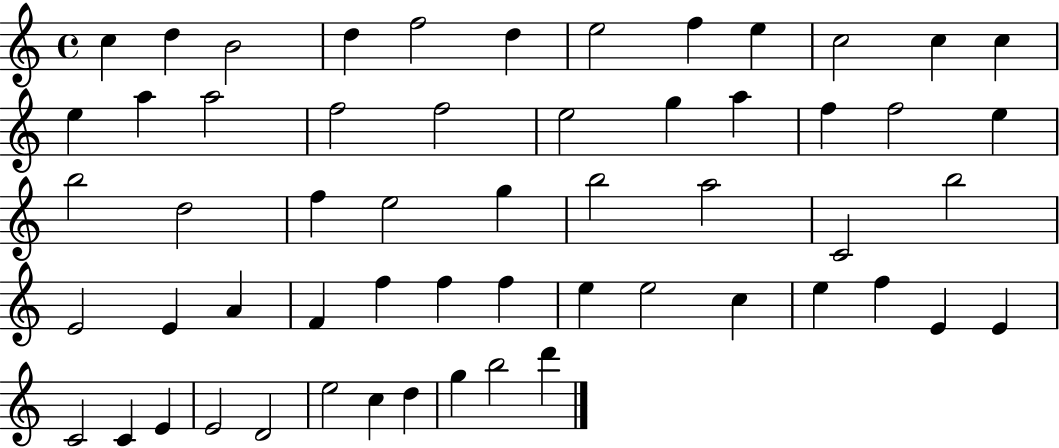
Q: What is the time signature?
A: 4/4